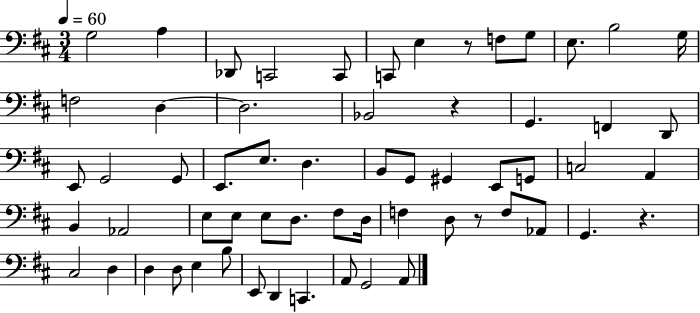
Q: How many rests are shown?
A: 4